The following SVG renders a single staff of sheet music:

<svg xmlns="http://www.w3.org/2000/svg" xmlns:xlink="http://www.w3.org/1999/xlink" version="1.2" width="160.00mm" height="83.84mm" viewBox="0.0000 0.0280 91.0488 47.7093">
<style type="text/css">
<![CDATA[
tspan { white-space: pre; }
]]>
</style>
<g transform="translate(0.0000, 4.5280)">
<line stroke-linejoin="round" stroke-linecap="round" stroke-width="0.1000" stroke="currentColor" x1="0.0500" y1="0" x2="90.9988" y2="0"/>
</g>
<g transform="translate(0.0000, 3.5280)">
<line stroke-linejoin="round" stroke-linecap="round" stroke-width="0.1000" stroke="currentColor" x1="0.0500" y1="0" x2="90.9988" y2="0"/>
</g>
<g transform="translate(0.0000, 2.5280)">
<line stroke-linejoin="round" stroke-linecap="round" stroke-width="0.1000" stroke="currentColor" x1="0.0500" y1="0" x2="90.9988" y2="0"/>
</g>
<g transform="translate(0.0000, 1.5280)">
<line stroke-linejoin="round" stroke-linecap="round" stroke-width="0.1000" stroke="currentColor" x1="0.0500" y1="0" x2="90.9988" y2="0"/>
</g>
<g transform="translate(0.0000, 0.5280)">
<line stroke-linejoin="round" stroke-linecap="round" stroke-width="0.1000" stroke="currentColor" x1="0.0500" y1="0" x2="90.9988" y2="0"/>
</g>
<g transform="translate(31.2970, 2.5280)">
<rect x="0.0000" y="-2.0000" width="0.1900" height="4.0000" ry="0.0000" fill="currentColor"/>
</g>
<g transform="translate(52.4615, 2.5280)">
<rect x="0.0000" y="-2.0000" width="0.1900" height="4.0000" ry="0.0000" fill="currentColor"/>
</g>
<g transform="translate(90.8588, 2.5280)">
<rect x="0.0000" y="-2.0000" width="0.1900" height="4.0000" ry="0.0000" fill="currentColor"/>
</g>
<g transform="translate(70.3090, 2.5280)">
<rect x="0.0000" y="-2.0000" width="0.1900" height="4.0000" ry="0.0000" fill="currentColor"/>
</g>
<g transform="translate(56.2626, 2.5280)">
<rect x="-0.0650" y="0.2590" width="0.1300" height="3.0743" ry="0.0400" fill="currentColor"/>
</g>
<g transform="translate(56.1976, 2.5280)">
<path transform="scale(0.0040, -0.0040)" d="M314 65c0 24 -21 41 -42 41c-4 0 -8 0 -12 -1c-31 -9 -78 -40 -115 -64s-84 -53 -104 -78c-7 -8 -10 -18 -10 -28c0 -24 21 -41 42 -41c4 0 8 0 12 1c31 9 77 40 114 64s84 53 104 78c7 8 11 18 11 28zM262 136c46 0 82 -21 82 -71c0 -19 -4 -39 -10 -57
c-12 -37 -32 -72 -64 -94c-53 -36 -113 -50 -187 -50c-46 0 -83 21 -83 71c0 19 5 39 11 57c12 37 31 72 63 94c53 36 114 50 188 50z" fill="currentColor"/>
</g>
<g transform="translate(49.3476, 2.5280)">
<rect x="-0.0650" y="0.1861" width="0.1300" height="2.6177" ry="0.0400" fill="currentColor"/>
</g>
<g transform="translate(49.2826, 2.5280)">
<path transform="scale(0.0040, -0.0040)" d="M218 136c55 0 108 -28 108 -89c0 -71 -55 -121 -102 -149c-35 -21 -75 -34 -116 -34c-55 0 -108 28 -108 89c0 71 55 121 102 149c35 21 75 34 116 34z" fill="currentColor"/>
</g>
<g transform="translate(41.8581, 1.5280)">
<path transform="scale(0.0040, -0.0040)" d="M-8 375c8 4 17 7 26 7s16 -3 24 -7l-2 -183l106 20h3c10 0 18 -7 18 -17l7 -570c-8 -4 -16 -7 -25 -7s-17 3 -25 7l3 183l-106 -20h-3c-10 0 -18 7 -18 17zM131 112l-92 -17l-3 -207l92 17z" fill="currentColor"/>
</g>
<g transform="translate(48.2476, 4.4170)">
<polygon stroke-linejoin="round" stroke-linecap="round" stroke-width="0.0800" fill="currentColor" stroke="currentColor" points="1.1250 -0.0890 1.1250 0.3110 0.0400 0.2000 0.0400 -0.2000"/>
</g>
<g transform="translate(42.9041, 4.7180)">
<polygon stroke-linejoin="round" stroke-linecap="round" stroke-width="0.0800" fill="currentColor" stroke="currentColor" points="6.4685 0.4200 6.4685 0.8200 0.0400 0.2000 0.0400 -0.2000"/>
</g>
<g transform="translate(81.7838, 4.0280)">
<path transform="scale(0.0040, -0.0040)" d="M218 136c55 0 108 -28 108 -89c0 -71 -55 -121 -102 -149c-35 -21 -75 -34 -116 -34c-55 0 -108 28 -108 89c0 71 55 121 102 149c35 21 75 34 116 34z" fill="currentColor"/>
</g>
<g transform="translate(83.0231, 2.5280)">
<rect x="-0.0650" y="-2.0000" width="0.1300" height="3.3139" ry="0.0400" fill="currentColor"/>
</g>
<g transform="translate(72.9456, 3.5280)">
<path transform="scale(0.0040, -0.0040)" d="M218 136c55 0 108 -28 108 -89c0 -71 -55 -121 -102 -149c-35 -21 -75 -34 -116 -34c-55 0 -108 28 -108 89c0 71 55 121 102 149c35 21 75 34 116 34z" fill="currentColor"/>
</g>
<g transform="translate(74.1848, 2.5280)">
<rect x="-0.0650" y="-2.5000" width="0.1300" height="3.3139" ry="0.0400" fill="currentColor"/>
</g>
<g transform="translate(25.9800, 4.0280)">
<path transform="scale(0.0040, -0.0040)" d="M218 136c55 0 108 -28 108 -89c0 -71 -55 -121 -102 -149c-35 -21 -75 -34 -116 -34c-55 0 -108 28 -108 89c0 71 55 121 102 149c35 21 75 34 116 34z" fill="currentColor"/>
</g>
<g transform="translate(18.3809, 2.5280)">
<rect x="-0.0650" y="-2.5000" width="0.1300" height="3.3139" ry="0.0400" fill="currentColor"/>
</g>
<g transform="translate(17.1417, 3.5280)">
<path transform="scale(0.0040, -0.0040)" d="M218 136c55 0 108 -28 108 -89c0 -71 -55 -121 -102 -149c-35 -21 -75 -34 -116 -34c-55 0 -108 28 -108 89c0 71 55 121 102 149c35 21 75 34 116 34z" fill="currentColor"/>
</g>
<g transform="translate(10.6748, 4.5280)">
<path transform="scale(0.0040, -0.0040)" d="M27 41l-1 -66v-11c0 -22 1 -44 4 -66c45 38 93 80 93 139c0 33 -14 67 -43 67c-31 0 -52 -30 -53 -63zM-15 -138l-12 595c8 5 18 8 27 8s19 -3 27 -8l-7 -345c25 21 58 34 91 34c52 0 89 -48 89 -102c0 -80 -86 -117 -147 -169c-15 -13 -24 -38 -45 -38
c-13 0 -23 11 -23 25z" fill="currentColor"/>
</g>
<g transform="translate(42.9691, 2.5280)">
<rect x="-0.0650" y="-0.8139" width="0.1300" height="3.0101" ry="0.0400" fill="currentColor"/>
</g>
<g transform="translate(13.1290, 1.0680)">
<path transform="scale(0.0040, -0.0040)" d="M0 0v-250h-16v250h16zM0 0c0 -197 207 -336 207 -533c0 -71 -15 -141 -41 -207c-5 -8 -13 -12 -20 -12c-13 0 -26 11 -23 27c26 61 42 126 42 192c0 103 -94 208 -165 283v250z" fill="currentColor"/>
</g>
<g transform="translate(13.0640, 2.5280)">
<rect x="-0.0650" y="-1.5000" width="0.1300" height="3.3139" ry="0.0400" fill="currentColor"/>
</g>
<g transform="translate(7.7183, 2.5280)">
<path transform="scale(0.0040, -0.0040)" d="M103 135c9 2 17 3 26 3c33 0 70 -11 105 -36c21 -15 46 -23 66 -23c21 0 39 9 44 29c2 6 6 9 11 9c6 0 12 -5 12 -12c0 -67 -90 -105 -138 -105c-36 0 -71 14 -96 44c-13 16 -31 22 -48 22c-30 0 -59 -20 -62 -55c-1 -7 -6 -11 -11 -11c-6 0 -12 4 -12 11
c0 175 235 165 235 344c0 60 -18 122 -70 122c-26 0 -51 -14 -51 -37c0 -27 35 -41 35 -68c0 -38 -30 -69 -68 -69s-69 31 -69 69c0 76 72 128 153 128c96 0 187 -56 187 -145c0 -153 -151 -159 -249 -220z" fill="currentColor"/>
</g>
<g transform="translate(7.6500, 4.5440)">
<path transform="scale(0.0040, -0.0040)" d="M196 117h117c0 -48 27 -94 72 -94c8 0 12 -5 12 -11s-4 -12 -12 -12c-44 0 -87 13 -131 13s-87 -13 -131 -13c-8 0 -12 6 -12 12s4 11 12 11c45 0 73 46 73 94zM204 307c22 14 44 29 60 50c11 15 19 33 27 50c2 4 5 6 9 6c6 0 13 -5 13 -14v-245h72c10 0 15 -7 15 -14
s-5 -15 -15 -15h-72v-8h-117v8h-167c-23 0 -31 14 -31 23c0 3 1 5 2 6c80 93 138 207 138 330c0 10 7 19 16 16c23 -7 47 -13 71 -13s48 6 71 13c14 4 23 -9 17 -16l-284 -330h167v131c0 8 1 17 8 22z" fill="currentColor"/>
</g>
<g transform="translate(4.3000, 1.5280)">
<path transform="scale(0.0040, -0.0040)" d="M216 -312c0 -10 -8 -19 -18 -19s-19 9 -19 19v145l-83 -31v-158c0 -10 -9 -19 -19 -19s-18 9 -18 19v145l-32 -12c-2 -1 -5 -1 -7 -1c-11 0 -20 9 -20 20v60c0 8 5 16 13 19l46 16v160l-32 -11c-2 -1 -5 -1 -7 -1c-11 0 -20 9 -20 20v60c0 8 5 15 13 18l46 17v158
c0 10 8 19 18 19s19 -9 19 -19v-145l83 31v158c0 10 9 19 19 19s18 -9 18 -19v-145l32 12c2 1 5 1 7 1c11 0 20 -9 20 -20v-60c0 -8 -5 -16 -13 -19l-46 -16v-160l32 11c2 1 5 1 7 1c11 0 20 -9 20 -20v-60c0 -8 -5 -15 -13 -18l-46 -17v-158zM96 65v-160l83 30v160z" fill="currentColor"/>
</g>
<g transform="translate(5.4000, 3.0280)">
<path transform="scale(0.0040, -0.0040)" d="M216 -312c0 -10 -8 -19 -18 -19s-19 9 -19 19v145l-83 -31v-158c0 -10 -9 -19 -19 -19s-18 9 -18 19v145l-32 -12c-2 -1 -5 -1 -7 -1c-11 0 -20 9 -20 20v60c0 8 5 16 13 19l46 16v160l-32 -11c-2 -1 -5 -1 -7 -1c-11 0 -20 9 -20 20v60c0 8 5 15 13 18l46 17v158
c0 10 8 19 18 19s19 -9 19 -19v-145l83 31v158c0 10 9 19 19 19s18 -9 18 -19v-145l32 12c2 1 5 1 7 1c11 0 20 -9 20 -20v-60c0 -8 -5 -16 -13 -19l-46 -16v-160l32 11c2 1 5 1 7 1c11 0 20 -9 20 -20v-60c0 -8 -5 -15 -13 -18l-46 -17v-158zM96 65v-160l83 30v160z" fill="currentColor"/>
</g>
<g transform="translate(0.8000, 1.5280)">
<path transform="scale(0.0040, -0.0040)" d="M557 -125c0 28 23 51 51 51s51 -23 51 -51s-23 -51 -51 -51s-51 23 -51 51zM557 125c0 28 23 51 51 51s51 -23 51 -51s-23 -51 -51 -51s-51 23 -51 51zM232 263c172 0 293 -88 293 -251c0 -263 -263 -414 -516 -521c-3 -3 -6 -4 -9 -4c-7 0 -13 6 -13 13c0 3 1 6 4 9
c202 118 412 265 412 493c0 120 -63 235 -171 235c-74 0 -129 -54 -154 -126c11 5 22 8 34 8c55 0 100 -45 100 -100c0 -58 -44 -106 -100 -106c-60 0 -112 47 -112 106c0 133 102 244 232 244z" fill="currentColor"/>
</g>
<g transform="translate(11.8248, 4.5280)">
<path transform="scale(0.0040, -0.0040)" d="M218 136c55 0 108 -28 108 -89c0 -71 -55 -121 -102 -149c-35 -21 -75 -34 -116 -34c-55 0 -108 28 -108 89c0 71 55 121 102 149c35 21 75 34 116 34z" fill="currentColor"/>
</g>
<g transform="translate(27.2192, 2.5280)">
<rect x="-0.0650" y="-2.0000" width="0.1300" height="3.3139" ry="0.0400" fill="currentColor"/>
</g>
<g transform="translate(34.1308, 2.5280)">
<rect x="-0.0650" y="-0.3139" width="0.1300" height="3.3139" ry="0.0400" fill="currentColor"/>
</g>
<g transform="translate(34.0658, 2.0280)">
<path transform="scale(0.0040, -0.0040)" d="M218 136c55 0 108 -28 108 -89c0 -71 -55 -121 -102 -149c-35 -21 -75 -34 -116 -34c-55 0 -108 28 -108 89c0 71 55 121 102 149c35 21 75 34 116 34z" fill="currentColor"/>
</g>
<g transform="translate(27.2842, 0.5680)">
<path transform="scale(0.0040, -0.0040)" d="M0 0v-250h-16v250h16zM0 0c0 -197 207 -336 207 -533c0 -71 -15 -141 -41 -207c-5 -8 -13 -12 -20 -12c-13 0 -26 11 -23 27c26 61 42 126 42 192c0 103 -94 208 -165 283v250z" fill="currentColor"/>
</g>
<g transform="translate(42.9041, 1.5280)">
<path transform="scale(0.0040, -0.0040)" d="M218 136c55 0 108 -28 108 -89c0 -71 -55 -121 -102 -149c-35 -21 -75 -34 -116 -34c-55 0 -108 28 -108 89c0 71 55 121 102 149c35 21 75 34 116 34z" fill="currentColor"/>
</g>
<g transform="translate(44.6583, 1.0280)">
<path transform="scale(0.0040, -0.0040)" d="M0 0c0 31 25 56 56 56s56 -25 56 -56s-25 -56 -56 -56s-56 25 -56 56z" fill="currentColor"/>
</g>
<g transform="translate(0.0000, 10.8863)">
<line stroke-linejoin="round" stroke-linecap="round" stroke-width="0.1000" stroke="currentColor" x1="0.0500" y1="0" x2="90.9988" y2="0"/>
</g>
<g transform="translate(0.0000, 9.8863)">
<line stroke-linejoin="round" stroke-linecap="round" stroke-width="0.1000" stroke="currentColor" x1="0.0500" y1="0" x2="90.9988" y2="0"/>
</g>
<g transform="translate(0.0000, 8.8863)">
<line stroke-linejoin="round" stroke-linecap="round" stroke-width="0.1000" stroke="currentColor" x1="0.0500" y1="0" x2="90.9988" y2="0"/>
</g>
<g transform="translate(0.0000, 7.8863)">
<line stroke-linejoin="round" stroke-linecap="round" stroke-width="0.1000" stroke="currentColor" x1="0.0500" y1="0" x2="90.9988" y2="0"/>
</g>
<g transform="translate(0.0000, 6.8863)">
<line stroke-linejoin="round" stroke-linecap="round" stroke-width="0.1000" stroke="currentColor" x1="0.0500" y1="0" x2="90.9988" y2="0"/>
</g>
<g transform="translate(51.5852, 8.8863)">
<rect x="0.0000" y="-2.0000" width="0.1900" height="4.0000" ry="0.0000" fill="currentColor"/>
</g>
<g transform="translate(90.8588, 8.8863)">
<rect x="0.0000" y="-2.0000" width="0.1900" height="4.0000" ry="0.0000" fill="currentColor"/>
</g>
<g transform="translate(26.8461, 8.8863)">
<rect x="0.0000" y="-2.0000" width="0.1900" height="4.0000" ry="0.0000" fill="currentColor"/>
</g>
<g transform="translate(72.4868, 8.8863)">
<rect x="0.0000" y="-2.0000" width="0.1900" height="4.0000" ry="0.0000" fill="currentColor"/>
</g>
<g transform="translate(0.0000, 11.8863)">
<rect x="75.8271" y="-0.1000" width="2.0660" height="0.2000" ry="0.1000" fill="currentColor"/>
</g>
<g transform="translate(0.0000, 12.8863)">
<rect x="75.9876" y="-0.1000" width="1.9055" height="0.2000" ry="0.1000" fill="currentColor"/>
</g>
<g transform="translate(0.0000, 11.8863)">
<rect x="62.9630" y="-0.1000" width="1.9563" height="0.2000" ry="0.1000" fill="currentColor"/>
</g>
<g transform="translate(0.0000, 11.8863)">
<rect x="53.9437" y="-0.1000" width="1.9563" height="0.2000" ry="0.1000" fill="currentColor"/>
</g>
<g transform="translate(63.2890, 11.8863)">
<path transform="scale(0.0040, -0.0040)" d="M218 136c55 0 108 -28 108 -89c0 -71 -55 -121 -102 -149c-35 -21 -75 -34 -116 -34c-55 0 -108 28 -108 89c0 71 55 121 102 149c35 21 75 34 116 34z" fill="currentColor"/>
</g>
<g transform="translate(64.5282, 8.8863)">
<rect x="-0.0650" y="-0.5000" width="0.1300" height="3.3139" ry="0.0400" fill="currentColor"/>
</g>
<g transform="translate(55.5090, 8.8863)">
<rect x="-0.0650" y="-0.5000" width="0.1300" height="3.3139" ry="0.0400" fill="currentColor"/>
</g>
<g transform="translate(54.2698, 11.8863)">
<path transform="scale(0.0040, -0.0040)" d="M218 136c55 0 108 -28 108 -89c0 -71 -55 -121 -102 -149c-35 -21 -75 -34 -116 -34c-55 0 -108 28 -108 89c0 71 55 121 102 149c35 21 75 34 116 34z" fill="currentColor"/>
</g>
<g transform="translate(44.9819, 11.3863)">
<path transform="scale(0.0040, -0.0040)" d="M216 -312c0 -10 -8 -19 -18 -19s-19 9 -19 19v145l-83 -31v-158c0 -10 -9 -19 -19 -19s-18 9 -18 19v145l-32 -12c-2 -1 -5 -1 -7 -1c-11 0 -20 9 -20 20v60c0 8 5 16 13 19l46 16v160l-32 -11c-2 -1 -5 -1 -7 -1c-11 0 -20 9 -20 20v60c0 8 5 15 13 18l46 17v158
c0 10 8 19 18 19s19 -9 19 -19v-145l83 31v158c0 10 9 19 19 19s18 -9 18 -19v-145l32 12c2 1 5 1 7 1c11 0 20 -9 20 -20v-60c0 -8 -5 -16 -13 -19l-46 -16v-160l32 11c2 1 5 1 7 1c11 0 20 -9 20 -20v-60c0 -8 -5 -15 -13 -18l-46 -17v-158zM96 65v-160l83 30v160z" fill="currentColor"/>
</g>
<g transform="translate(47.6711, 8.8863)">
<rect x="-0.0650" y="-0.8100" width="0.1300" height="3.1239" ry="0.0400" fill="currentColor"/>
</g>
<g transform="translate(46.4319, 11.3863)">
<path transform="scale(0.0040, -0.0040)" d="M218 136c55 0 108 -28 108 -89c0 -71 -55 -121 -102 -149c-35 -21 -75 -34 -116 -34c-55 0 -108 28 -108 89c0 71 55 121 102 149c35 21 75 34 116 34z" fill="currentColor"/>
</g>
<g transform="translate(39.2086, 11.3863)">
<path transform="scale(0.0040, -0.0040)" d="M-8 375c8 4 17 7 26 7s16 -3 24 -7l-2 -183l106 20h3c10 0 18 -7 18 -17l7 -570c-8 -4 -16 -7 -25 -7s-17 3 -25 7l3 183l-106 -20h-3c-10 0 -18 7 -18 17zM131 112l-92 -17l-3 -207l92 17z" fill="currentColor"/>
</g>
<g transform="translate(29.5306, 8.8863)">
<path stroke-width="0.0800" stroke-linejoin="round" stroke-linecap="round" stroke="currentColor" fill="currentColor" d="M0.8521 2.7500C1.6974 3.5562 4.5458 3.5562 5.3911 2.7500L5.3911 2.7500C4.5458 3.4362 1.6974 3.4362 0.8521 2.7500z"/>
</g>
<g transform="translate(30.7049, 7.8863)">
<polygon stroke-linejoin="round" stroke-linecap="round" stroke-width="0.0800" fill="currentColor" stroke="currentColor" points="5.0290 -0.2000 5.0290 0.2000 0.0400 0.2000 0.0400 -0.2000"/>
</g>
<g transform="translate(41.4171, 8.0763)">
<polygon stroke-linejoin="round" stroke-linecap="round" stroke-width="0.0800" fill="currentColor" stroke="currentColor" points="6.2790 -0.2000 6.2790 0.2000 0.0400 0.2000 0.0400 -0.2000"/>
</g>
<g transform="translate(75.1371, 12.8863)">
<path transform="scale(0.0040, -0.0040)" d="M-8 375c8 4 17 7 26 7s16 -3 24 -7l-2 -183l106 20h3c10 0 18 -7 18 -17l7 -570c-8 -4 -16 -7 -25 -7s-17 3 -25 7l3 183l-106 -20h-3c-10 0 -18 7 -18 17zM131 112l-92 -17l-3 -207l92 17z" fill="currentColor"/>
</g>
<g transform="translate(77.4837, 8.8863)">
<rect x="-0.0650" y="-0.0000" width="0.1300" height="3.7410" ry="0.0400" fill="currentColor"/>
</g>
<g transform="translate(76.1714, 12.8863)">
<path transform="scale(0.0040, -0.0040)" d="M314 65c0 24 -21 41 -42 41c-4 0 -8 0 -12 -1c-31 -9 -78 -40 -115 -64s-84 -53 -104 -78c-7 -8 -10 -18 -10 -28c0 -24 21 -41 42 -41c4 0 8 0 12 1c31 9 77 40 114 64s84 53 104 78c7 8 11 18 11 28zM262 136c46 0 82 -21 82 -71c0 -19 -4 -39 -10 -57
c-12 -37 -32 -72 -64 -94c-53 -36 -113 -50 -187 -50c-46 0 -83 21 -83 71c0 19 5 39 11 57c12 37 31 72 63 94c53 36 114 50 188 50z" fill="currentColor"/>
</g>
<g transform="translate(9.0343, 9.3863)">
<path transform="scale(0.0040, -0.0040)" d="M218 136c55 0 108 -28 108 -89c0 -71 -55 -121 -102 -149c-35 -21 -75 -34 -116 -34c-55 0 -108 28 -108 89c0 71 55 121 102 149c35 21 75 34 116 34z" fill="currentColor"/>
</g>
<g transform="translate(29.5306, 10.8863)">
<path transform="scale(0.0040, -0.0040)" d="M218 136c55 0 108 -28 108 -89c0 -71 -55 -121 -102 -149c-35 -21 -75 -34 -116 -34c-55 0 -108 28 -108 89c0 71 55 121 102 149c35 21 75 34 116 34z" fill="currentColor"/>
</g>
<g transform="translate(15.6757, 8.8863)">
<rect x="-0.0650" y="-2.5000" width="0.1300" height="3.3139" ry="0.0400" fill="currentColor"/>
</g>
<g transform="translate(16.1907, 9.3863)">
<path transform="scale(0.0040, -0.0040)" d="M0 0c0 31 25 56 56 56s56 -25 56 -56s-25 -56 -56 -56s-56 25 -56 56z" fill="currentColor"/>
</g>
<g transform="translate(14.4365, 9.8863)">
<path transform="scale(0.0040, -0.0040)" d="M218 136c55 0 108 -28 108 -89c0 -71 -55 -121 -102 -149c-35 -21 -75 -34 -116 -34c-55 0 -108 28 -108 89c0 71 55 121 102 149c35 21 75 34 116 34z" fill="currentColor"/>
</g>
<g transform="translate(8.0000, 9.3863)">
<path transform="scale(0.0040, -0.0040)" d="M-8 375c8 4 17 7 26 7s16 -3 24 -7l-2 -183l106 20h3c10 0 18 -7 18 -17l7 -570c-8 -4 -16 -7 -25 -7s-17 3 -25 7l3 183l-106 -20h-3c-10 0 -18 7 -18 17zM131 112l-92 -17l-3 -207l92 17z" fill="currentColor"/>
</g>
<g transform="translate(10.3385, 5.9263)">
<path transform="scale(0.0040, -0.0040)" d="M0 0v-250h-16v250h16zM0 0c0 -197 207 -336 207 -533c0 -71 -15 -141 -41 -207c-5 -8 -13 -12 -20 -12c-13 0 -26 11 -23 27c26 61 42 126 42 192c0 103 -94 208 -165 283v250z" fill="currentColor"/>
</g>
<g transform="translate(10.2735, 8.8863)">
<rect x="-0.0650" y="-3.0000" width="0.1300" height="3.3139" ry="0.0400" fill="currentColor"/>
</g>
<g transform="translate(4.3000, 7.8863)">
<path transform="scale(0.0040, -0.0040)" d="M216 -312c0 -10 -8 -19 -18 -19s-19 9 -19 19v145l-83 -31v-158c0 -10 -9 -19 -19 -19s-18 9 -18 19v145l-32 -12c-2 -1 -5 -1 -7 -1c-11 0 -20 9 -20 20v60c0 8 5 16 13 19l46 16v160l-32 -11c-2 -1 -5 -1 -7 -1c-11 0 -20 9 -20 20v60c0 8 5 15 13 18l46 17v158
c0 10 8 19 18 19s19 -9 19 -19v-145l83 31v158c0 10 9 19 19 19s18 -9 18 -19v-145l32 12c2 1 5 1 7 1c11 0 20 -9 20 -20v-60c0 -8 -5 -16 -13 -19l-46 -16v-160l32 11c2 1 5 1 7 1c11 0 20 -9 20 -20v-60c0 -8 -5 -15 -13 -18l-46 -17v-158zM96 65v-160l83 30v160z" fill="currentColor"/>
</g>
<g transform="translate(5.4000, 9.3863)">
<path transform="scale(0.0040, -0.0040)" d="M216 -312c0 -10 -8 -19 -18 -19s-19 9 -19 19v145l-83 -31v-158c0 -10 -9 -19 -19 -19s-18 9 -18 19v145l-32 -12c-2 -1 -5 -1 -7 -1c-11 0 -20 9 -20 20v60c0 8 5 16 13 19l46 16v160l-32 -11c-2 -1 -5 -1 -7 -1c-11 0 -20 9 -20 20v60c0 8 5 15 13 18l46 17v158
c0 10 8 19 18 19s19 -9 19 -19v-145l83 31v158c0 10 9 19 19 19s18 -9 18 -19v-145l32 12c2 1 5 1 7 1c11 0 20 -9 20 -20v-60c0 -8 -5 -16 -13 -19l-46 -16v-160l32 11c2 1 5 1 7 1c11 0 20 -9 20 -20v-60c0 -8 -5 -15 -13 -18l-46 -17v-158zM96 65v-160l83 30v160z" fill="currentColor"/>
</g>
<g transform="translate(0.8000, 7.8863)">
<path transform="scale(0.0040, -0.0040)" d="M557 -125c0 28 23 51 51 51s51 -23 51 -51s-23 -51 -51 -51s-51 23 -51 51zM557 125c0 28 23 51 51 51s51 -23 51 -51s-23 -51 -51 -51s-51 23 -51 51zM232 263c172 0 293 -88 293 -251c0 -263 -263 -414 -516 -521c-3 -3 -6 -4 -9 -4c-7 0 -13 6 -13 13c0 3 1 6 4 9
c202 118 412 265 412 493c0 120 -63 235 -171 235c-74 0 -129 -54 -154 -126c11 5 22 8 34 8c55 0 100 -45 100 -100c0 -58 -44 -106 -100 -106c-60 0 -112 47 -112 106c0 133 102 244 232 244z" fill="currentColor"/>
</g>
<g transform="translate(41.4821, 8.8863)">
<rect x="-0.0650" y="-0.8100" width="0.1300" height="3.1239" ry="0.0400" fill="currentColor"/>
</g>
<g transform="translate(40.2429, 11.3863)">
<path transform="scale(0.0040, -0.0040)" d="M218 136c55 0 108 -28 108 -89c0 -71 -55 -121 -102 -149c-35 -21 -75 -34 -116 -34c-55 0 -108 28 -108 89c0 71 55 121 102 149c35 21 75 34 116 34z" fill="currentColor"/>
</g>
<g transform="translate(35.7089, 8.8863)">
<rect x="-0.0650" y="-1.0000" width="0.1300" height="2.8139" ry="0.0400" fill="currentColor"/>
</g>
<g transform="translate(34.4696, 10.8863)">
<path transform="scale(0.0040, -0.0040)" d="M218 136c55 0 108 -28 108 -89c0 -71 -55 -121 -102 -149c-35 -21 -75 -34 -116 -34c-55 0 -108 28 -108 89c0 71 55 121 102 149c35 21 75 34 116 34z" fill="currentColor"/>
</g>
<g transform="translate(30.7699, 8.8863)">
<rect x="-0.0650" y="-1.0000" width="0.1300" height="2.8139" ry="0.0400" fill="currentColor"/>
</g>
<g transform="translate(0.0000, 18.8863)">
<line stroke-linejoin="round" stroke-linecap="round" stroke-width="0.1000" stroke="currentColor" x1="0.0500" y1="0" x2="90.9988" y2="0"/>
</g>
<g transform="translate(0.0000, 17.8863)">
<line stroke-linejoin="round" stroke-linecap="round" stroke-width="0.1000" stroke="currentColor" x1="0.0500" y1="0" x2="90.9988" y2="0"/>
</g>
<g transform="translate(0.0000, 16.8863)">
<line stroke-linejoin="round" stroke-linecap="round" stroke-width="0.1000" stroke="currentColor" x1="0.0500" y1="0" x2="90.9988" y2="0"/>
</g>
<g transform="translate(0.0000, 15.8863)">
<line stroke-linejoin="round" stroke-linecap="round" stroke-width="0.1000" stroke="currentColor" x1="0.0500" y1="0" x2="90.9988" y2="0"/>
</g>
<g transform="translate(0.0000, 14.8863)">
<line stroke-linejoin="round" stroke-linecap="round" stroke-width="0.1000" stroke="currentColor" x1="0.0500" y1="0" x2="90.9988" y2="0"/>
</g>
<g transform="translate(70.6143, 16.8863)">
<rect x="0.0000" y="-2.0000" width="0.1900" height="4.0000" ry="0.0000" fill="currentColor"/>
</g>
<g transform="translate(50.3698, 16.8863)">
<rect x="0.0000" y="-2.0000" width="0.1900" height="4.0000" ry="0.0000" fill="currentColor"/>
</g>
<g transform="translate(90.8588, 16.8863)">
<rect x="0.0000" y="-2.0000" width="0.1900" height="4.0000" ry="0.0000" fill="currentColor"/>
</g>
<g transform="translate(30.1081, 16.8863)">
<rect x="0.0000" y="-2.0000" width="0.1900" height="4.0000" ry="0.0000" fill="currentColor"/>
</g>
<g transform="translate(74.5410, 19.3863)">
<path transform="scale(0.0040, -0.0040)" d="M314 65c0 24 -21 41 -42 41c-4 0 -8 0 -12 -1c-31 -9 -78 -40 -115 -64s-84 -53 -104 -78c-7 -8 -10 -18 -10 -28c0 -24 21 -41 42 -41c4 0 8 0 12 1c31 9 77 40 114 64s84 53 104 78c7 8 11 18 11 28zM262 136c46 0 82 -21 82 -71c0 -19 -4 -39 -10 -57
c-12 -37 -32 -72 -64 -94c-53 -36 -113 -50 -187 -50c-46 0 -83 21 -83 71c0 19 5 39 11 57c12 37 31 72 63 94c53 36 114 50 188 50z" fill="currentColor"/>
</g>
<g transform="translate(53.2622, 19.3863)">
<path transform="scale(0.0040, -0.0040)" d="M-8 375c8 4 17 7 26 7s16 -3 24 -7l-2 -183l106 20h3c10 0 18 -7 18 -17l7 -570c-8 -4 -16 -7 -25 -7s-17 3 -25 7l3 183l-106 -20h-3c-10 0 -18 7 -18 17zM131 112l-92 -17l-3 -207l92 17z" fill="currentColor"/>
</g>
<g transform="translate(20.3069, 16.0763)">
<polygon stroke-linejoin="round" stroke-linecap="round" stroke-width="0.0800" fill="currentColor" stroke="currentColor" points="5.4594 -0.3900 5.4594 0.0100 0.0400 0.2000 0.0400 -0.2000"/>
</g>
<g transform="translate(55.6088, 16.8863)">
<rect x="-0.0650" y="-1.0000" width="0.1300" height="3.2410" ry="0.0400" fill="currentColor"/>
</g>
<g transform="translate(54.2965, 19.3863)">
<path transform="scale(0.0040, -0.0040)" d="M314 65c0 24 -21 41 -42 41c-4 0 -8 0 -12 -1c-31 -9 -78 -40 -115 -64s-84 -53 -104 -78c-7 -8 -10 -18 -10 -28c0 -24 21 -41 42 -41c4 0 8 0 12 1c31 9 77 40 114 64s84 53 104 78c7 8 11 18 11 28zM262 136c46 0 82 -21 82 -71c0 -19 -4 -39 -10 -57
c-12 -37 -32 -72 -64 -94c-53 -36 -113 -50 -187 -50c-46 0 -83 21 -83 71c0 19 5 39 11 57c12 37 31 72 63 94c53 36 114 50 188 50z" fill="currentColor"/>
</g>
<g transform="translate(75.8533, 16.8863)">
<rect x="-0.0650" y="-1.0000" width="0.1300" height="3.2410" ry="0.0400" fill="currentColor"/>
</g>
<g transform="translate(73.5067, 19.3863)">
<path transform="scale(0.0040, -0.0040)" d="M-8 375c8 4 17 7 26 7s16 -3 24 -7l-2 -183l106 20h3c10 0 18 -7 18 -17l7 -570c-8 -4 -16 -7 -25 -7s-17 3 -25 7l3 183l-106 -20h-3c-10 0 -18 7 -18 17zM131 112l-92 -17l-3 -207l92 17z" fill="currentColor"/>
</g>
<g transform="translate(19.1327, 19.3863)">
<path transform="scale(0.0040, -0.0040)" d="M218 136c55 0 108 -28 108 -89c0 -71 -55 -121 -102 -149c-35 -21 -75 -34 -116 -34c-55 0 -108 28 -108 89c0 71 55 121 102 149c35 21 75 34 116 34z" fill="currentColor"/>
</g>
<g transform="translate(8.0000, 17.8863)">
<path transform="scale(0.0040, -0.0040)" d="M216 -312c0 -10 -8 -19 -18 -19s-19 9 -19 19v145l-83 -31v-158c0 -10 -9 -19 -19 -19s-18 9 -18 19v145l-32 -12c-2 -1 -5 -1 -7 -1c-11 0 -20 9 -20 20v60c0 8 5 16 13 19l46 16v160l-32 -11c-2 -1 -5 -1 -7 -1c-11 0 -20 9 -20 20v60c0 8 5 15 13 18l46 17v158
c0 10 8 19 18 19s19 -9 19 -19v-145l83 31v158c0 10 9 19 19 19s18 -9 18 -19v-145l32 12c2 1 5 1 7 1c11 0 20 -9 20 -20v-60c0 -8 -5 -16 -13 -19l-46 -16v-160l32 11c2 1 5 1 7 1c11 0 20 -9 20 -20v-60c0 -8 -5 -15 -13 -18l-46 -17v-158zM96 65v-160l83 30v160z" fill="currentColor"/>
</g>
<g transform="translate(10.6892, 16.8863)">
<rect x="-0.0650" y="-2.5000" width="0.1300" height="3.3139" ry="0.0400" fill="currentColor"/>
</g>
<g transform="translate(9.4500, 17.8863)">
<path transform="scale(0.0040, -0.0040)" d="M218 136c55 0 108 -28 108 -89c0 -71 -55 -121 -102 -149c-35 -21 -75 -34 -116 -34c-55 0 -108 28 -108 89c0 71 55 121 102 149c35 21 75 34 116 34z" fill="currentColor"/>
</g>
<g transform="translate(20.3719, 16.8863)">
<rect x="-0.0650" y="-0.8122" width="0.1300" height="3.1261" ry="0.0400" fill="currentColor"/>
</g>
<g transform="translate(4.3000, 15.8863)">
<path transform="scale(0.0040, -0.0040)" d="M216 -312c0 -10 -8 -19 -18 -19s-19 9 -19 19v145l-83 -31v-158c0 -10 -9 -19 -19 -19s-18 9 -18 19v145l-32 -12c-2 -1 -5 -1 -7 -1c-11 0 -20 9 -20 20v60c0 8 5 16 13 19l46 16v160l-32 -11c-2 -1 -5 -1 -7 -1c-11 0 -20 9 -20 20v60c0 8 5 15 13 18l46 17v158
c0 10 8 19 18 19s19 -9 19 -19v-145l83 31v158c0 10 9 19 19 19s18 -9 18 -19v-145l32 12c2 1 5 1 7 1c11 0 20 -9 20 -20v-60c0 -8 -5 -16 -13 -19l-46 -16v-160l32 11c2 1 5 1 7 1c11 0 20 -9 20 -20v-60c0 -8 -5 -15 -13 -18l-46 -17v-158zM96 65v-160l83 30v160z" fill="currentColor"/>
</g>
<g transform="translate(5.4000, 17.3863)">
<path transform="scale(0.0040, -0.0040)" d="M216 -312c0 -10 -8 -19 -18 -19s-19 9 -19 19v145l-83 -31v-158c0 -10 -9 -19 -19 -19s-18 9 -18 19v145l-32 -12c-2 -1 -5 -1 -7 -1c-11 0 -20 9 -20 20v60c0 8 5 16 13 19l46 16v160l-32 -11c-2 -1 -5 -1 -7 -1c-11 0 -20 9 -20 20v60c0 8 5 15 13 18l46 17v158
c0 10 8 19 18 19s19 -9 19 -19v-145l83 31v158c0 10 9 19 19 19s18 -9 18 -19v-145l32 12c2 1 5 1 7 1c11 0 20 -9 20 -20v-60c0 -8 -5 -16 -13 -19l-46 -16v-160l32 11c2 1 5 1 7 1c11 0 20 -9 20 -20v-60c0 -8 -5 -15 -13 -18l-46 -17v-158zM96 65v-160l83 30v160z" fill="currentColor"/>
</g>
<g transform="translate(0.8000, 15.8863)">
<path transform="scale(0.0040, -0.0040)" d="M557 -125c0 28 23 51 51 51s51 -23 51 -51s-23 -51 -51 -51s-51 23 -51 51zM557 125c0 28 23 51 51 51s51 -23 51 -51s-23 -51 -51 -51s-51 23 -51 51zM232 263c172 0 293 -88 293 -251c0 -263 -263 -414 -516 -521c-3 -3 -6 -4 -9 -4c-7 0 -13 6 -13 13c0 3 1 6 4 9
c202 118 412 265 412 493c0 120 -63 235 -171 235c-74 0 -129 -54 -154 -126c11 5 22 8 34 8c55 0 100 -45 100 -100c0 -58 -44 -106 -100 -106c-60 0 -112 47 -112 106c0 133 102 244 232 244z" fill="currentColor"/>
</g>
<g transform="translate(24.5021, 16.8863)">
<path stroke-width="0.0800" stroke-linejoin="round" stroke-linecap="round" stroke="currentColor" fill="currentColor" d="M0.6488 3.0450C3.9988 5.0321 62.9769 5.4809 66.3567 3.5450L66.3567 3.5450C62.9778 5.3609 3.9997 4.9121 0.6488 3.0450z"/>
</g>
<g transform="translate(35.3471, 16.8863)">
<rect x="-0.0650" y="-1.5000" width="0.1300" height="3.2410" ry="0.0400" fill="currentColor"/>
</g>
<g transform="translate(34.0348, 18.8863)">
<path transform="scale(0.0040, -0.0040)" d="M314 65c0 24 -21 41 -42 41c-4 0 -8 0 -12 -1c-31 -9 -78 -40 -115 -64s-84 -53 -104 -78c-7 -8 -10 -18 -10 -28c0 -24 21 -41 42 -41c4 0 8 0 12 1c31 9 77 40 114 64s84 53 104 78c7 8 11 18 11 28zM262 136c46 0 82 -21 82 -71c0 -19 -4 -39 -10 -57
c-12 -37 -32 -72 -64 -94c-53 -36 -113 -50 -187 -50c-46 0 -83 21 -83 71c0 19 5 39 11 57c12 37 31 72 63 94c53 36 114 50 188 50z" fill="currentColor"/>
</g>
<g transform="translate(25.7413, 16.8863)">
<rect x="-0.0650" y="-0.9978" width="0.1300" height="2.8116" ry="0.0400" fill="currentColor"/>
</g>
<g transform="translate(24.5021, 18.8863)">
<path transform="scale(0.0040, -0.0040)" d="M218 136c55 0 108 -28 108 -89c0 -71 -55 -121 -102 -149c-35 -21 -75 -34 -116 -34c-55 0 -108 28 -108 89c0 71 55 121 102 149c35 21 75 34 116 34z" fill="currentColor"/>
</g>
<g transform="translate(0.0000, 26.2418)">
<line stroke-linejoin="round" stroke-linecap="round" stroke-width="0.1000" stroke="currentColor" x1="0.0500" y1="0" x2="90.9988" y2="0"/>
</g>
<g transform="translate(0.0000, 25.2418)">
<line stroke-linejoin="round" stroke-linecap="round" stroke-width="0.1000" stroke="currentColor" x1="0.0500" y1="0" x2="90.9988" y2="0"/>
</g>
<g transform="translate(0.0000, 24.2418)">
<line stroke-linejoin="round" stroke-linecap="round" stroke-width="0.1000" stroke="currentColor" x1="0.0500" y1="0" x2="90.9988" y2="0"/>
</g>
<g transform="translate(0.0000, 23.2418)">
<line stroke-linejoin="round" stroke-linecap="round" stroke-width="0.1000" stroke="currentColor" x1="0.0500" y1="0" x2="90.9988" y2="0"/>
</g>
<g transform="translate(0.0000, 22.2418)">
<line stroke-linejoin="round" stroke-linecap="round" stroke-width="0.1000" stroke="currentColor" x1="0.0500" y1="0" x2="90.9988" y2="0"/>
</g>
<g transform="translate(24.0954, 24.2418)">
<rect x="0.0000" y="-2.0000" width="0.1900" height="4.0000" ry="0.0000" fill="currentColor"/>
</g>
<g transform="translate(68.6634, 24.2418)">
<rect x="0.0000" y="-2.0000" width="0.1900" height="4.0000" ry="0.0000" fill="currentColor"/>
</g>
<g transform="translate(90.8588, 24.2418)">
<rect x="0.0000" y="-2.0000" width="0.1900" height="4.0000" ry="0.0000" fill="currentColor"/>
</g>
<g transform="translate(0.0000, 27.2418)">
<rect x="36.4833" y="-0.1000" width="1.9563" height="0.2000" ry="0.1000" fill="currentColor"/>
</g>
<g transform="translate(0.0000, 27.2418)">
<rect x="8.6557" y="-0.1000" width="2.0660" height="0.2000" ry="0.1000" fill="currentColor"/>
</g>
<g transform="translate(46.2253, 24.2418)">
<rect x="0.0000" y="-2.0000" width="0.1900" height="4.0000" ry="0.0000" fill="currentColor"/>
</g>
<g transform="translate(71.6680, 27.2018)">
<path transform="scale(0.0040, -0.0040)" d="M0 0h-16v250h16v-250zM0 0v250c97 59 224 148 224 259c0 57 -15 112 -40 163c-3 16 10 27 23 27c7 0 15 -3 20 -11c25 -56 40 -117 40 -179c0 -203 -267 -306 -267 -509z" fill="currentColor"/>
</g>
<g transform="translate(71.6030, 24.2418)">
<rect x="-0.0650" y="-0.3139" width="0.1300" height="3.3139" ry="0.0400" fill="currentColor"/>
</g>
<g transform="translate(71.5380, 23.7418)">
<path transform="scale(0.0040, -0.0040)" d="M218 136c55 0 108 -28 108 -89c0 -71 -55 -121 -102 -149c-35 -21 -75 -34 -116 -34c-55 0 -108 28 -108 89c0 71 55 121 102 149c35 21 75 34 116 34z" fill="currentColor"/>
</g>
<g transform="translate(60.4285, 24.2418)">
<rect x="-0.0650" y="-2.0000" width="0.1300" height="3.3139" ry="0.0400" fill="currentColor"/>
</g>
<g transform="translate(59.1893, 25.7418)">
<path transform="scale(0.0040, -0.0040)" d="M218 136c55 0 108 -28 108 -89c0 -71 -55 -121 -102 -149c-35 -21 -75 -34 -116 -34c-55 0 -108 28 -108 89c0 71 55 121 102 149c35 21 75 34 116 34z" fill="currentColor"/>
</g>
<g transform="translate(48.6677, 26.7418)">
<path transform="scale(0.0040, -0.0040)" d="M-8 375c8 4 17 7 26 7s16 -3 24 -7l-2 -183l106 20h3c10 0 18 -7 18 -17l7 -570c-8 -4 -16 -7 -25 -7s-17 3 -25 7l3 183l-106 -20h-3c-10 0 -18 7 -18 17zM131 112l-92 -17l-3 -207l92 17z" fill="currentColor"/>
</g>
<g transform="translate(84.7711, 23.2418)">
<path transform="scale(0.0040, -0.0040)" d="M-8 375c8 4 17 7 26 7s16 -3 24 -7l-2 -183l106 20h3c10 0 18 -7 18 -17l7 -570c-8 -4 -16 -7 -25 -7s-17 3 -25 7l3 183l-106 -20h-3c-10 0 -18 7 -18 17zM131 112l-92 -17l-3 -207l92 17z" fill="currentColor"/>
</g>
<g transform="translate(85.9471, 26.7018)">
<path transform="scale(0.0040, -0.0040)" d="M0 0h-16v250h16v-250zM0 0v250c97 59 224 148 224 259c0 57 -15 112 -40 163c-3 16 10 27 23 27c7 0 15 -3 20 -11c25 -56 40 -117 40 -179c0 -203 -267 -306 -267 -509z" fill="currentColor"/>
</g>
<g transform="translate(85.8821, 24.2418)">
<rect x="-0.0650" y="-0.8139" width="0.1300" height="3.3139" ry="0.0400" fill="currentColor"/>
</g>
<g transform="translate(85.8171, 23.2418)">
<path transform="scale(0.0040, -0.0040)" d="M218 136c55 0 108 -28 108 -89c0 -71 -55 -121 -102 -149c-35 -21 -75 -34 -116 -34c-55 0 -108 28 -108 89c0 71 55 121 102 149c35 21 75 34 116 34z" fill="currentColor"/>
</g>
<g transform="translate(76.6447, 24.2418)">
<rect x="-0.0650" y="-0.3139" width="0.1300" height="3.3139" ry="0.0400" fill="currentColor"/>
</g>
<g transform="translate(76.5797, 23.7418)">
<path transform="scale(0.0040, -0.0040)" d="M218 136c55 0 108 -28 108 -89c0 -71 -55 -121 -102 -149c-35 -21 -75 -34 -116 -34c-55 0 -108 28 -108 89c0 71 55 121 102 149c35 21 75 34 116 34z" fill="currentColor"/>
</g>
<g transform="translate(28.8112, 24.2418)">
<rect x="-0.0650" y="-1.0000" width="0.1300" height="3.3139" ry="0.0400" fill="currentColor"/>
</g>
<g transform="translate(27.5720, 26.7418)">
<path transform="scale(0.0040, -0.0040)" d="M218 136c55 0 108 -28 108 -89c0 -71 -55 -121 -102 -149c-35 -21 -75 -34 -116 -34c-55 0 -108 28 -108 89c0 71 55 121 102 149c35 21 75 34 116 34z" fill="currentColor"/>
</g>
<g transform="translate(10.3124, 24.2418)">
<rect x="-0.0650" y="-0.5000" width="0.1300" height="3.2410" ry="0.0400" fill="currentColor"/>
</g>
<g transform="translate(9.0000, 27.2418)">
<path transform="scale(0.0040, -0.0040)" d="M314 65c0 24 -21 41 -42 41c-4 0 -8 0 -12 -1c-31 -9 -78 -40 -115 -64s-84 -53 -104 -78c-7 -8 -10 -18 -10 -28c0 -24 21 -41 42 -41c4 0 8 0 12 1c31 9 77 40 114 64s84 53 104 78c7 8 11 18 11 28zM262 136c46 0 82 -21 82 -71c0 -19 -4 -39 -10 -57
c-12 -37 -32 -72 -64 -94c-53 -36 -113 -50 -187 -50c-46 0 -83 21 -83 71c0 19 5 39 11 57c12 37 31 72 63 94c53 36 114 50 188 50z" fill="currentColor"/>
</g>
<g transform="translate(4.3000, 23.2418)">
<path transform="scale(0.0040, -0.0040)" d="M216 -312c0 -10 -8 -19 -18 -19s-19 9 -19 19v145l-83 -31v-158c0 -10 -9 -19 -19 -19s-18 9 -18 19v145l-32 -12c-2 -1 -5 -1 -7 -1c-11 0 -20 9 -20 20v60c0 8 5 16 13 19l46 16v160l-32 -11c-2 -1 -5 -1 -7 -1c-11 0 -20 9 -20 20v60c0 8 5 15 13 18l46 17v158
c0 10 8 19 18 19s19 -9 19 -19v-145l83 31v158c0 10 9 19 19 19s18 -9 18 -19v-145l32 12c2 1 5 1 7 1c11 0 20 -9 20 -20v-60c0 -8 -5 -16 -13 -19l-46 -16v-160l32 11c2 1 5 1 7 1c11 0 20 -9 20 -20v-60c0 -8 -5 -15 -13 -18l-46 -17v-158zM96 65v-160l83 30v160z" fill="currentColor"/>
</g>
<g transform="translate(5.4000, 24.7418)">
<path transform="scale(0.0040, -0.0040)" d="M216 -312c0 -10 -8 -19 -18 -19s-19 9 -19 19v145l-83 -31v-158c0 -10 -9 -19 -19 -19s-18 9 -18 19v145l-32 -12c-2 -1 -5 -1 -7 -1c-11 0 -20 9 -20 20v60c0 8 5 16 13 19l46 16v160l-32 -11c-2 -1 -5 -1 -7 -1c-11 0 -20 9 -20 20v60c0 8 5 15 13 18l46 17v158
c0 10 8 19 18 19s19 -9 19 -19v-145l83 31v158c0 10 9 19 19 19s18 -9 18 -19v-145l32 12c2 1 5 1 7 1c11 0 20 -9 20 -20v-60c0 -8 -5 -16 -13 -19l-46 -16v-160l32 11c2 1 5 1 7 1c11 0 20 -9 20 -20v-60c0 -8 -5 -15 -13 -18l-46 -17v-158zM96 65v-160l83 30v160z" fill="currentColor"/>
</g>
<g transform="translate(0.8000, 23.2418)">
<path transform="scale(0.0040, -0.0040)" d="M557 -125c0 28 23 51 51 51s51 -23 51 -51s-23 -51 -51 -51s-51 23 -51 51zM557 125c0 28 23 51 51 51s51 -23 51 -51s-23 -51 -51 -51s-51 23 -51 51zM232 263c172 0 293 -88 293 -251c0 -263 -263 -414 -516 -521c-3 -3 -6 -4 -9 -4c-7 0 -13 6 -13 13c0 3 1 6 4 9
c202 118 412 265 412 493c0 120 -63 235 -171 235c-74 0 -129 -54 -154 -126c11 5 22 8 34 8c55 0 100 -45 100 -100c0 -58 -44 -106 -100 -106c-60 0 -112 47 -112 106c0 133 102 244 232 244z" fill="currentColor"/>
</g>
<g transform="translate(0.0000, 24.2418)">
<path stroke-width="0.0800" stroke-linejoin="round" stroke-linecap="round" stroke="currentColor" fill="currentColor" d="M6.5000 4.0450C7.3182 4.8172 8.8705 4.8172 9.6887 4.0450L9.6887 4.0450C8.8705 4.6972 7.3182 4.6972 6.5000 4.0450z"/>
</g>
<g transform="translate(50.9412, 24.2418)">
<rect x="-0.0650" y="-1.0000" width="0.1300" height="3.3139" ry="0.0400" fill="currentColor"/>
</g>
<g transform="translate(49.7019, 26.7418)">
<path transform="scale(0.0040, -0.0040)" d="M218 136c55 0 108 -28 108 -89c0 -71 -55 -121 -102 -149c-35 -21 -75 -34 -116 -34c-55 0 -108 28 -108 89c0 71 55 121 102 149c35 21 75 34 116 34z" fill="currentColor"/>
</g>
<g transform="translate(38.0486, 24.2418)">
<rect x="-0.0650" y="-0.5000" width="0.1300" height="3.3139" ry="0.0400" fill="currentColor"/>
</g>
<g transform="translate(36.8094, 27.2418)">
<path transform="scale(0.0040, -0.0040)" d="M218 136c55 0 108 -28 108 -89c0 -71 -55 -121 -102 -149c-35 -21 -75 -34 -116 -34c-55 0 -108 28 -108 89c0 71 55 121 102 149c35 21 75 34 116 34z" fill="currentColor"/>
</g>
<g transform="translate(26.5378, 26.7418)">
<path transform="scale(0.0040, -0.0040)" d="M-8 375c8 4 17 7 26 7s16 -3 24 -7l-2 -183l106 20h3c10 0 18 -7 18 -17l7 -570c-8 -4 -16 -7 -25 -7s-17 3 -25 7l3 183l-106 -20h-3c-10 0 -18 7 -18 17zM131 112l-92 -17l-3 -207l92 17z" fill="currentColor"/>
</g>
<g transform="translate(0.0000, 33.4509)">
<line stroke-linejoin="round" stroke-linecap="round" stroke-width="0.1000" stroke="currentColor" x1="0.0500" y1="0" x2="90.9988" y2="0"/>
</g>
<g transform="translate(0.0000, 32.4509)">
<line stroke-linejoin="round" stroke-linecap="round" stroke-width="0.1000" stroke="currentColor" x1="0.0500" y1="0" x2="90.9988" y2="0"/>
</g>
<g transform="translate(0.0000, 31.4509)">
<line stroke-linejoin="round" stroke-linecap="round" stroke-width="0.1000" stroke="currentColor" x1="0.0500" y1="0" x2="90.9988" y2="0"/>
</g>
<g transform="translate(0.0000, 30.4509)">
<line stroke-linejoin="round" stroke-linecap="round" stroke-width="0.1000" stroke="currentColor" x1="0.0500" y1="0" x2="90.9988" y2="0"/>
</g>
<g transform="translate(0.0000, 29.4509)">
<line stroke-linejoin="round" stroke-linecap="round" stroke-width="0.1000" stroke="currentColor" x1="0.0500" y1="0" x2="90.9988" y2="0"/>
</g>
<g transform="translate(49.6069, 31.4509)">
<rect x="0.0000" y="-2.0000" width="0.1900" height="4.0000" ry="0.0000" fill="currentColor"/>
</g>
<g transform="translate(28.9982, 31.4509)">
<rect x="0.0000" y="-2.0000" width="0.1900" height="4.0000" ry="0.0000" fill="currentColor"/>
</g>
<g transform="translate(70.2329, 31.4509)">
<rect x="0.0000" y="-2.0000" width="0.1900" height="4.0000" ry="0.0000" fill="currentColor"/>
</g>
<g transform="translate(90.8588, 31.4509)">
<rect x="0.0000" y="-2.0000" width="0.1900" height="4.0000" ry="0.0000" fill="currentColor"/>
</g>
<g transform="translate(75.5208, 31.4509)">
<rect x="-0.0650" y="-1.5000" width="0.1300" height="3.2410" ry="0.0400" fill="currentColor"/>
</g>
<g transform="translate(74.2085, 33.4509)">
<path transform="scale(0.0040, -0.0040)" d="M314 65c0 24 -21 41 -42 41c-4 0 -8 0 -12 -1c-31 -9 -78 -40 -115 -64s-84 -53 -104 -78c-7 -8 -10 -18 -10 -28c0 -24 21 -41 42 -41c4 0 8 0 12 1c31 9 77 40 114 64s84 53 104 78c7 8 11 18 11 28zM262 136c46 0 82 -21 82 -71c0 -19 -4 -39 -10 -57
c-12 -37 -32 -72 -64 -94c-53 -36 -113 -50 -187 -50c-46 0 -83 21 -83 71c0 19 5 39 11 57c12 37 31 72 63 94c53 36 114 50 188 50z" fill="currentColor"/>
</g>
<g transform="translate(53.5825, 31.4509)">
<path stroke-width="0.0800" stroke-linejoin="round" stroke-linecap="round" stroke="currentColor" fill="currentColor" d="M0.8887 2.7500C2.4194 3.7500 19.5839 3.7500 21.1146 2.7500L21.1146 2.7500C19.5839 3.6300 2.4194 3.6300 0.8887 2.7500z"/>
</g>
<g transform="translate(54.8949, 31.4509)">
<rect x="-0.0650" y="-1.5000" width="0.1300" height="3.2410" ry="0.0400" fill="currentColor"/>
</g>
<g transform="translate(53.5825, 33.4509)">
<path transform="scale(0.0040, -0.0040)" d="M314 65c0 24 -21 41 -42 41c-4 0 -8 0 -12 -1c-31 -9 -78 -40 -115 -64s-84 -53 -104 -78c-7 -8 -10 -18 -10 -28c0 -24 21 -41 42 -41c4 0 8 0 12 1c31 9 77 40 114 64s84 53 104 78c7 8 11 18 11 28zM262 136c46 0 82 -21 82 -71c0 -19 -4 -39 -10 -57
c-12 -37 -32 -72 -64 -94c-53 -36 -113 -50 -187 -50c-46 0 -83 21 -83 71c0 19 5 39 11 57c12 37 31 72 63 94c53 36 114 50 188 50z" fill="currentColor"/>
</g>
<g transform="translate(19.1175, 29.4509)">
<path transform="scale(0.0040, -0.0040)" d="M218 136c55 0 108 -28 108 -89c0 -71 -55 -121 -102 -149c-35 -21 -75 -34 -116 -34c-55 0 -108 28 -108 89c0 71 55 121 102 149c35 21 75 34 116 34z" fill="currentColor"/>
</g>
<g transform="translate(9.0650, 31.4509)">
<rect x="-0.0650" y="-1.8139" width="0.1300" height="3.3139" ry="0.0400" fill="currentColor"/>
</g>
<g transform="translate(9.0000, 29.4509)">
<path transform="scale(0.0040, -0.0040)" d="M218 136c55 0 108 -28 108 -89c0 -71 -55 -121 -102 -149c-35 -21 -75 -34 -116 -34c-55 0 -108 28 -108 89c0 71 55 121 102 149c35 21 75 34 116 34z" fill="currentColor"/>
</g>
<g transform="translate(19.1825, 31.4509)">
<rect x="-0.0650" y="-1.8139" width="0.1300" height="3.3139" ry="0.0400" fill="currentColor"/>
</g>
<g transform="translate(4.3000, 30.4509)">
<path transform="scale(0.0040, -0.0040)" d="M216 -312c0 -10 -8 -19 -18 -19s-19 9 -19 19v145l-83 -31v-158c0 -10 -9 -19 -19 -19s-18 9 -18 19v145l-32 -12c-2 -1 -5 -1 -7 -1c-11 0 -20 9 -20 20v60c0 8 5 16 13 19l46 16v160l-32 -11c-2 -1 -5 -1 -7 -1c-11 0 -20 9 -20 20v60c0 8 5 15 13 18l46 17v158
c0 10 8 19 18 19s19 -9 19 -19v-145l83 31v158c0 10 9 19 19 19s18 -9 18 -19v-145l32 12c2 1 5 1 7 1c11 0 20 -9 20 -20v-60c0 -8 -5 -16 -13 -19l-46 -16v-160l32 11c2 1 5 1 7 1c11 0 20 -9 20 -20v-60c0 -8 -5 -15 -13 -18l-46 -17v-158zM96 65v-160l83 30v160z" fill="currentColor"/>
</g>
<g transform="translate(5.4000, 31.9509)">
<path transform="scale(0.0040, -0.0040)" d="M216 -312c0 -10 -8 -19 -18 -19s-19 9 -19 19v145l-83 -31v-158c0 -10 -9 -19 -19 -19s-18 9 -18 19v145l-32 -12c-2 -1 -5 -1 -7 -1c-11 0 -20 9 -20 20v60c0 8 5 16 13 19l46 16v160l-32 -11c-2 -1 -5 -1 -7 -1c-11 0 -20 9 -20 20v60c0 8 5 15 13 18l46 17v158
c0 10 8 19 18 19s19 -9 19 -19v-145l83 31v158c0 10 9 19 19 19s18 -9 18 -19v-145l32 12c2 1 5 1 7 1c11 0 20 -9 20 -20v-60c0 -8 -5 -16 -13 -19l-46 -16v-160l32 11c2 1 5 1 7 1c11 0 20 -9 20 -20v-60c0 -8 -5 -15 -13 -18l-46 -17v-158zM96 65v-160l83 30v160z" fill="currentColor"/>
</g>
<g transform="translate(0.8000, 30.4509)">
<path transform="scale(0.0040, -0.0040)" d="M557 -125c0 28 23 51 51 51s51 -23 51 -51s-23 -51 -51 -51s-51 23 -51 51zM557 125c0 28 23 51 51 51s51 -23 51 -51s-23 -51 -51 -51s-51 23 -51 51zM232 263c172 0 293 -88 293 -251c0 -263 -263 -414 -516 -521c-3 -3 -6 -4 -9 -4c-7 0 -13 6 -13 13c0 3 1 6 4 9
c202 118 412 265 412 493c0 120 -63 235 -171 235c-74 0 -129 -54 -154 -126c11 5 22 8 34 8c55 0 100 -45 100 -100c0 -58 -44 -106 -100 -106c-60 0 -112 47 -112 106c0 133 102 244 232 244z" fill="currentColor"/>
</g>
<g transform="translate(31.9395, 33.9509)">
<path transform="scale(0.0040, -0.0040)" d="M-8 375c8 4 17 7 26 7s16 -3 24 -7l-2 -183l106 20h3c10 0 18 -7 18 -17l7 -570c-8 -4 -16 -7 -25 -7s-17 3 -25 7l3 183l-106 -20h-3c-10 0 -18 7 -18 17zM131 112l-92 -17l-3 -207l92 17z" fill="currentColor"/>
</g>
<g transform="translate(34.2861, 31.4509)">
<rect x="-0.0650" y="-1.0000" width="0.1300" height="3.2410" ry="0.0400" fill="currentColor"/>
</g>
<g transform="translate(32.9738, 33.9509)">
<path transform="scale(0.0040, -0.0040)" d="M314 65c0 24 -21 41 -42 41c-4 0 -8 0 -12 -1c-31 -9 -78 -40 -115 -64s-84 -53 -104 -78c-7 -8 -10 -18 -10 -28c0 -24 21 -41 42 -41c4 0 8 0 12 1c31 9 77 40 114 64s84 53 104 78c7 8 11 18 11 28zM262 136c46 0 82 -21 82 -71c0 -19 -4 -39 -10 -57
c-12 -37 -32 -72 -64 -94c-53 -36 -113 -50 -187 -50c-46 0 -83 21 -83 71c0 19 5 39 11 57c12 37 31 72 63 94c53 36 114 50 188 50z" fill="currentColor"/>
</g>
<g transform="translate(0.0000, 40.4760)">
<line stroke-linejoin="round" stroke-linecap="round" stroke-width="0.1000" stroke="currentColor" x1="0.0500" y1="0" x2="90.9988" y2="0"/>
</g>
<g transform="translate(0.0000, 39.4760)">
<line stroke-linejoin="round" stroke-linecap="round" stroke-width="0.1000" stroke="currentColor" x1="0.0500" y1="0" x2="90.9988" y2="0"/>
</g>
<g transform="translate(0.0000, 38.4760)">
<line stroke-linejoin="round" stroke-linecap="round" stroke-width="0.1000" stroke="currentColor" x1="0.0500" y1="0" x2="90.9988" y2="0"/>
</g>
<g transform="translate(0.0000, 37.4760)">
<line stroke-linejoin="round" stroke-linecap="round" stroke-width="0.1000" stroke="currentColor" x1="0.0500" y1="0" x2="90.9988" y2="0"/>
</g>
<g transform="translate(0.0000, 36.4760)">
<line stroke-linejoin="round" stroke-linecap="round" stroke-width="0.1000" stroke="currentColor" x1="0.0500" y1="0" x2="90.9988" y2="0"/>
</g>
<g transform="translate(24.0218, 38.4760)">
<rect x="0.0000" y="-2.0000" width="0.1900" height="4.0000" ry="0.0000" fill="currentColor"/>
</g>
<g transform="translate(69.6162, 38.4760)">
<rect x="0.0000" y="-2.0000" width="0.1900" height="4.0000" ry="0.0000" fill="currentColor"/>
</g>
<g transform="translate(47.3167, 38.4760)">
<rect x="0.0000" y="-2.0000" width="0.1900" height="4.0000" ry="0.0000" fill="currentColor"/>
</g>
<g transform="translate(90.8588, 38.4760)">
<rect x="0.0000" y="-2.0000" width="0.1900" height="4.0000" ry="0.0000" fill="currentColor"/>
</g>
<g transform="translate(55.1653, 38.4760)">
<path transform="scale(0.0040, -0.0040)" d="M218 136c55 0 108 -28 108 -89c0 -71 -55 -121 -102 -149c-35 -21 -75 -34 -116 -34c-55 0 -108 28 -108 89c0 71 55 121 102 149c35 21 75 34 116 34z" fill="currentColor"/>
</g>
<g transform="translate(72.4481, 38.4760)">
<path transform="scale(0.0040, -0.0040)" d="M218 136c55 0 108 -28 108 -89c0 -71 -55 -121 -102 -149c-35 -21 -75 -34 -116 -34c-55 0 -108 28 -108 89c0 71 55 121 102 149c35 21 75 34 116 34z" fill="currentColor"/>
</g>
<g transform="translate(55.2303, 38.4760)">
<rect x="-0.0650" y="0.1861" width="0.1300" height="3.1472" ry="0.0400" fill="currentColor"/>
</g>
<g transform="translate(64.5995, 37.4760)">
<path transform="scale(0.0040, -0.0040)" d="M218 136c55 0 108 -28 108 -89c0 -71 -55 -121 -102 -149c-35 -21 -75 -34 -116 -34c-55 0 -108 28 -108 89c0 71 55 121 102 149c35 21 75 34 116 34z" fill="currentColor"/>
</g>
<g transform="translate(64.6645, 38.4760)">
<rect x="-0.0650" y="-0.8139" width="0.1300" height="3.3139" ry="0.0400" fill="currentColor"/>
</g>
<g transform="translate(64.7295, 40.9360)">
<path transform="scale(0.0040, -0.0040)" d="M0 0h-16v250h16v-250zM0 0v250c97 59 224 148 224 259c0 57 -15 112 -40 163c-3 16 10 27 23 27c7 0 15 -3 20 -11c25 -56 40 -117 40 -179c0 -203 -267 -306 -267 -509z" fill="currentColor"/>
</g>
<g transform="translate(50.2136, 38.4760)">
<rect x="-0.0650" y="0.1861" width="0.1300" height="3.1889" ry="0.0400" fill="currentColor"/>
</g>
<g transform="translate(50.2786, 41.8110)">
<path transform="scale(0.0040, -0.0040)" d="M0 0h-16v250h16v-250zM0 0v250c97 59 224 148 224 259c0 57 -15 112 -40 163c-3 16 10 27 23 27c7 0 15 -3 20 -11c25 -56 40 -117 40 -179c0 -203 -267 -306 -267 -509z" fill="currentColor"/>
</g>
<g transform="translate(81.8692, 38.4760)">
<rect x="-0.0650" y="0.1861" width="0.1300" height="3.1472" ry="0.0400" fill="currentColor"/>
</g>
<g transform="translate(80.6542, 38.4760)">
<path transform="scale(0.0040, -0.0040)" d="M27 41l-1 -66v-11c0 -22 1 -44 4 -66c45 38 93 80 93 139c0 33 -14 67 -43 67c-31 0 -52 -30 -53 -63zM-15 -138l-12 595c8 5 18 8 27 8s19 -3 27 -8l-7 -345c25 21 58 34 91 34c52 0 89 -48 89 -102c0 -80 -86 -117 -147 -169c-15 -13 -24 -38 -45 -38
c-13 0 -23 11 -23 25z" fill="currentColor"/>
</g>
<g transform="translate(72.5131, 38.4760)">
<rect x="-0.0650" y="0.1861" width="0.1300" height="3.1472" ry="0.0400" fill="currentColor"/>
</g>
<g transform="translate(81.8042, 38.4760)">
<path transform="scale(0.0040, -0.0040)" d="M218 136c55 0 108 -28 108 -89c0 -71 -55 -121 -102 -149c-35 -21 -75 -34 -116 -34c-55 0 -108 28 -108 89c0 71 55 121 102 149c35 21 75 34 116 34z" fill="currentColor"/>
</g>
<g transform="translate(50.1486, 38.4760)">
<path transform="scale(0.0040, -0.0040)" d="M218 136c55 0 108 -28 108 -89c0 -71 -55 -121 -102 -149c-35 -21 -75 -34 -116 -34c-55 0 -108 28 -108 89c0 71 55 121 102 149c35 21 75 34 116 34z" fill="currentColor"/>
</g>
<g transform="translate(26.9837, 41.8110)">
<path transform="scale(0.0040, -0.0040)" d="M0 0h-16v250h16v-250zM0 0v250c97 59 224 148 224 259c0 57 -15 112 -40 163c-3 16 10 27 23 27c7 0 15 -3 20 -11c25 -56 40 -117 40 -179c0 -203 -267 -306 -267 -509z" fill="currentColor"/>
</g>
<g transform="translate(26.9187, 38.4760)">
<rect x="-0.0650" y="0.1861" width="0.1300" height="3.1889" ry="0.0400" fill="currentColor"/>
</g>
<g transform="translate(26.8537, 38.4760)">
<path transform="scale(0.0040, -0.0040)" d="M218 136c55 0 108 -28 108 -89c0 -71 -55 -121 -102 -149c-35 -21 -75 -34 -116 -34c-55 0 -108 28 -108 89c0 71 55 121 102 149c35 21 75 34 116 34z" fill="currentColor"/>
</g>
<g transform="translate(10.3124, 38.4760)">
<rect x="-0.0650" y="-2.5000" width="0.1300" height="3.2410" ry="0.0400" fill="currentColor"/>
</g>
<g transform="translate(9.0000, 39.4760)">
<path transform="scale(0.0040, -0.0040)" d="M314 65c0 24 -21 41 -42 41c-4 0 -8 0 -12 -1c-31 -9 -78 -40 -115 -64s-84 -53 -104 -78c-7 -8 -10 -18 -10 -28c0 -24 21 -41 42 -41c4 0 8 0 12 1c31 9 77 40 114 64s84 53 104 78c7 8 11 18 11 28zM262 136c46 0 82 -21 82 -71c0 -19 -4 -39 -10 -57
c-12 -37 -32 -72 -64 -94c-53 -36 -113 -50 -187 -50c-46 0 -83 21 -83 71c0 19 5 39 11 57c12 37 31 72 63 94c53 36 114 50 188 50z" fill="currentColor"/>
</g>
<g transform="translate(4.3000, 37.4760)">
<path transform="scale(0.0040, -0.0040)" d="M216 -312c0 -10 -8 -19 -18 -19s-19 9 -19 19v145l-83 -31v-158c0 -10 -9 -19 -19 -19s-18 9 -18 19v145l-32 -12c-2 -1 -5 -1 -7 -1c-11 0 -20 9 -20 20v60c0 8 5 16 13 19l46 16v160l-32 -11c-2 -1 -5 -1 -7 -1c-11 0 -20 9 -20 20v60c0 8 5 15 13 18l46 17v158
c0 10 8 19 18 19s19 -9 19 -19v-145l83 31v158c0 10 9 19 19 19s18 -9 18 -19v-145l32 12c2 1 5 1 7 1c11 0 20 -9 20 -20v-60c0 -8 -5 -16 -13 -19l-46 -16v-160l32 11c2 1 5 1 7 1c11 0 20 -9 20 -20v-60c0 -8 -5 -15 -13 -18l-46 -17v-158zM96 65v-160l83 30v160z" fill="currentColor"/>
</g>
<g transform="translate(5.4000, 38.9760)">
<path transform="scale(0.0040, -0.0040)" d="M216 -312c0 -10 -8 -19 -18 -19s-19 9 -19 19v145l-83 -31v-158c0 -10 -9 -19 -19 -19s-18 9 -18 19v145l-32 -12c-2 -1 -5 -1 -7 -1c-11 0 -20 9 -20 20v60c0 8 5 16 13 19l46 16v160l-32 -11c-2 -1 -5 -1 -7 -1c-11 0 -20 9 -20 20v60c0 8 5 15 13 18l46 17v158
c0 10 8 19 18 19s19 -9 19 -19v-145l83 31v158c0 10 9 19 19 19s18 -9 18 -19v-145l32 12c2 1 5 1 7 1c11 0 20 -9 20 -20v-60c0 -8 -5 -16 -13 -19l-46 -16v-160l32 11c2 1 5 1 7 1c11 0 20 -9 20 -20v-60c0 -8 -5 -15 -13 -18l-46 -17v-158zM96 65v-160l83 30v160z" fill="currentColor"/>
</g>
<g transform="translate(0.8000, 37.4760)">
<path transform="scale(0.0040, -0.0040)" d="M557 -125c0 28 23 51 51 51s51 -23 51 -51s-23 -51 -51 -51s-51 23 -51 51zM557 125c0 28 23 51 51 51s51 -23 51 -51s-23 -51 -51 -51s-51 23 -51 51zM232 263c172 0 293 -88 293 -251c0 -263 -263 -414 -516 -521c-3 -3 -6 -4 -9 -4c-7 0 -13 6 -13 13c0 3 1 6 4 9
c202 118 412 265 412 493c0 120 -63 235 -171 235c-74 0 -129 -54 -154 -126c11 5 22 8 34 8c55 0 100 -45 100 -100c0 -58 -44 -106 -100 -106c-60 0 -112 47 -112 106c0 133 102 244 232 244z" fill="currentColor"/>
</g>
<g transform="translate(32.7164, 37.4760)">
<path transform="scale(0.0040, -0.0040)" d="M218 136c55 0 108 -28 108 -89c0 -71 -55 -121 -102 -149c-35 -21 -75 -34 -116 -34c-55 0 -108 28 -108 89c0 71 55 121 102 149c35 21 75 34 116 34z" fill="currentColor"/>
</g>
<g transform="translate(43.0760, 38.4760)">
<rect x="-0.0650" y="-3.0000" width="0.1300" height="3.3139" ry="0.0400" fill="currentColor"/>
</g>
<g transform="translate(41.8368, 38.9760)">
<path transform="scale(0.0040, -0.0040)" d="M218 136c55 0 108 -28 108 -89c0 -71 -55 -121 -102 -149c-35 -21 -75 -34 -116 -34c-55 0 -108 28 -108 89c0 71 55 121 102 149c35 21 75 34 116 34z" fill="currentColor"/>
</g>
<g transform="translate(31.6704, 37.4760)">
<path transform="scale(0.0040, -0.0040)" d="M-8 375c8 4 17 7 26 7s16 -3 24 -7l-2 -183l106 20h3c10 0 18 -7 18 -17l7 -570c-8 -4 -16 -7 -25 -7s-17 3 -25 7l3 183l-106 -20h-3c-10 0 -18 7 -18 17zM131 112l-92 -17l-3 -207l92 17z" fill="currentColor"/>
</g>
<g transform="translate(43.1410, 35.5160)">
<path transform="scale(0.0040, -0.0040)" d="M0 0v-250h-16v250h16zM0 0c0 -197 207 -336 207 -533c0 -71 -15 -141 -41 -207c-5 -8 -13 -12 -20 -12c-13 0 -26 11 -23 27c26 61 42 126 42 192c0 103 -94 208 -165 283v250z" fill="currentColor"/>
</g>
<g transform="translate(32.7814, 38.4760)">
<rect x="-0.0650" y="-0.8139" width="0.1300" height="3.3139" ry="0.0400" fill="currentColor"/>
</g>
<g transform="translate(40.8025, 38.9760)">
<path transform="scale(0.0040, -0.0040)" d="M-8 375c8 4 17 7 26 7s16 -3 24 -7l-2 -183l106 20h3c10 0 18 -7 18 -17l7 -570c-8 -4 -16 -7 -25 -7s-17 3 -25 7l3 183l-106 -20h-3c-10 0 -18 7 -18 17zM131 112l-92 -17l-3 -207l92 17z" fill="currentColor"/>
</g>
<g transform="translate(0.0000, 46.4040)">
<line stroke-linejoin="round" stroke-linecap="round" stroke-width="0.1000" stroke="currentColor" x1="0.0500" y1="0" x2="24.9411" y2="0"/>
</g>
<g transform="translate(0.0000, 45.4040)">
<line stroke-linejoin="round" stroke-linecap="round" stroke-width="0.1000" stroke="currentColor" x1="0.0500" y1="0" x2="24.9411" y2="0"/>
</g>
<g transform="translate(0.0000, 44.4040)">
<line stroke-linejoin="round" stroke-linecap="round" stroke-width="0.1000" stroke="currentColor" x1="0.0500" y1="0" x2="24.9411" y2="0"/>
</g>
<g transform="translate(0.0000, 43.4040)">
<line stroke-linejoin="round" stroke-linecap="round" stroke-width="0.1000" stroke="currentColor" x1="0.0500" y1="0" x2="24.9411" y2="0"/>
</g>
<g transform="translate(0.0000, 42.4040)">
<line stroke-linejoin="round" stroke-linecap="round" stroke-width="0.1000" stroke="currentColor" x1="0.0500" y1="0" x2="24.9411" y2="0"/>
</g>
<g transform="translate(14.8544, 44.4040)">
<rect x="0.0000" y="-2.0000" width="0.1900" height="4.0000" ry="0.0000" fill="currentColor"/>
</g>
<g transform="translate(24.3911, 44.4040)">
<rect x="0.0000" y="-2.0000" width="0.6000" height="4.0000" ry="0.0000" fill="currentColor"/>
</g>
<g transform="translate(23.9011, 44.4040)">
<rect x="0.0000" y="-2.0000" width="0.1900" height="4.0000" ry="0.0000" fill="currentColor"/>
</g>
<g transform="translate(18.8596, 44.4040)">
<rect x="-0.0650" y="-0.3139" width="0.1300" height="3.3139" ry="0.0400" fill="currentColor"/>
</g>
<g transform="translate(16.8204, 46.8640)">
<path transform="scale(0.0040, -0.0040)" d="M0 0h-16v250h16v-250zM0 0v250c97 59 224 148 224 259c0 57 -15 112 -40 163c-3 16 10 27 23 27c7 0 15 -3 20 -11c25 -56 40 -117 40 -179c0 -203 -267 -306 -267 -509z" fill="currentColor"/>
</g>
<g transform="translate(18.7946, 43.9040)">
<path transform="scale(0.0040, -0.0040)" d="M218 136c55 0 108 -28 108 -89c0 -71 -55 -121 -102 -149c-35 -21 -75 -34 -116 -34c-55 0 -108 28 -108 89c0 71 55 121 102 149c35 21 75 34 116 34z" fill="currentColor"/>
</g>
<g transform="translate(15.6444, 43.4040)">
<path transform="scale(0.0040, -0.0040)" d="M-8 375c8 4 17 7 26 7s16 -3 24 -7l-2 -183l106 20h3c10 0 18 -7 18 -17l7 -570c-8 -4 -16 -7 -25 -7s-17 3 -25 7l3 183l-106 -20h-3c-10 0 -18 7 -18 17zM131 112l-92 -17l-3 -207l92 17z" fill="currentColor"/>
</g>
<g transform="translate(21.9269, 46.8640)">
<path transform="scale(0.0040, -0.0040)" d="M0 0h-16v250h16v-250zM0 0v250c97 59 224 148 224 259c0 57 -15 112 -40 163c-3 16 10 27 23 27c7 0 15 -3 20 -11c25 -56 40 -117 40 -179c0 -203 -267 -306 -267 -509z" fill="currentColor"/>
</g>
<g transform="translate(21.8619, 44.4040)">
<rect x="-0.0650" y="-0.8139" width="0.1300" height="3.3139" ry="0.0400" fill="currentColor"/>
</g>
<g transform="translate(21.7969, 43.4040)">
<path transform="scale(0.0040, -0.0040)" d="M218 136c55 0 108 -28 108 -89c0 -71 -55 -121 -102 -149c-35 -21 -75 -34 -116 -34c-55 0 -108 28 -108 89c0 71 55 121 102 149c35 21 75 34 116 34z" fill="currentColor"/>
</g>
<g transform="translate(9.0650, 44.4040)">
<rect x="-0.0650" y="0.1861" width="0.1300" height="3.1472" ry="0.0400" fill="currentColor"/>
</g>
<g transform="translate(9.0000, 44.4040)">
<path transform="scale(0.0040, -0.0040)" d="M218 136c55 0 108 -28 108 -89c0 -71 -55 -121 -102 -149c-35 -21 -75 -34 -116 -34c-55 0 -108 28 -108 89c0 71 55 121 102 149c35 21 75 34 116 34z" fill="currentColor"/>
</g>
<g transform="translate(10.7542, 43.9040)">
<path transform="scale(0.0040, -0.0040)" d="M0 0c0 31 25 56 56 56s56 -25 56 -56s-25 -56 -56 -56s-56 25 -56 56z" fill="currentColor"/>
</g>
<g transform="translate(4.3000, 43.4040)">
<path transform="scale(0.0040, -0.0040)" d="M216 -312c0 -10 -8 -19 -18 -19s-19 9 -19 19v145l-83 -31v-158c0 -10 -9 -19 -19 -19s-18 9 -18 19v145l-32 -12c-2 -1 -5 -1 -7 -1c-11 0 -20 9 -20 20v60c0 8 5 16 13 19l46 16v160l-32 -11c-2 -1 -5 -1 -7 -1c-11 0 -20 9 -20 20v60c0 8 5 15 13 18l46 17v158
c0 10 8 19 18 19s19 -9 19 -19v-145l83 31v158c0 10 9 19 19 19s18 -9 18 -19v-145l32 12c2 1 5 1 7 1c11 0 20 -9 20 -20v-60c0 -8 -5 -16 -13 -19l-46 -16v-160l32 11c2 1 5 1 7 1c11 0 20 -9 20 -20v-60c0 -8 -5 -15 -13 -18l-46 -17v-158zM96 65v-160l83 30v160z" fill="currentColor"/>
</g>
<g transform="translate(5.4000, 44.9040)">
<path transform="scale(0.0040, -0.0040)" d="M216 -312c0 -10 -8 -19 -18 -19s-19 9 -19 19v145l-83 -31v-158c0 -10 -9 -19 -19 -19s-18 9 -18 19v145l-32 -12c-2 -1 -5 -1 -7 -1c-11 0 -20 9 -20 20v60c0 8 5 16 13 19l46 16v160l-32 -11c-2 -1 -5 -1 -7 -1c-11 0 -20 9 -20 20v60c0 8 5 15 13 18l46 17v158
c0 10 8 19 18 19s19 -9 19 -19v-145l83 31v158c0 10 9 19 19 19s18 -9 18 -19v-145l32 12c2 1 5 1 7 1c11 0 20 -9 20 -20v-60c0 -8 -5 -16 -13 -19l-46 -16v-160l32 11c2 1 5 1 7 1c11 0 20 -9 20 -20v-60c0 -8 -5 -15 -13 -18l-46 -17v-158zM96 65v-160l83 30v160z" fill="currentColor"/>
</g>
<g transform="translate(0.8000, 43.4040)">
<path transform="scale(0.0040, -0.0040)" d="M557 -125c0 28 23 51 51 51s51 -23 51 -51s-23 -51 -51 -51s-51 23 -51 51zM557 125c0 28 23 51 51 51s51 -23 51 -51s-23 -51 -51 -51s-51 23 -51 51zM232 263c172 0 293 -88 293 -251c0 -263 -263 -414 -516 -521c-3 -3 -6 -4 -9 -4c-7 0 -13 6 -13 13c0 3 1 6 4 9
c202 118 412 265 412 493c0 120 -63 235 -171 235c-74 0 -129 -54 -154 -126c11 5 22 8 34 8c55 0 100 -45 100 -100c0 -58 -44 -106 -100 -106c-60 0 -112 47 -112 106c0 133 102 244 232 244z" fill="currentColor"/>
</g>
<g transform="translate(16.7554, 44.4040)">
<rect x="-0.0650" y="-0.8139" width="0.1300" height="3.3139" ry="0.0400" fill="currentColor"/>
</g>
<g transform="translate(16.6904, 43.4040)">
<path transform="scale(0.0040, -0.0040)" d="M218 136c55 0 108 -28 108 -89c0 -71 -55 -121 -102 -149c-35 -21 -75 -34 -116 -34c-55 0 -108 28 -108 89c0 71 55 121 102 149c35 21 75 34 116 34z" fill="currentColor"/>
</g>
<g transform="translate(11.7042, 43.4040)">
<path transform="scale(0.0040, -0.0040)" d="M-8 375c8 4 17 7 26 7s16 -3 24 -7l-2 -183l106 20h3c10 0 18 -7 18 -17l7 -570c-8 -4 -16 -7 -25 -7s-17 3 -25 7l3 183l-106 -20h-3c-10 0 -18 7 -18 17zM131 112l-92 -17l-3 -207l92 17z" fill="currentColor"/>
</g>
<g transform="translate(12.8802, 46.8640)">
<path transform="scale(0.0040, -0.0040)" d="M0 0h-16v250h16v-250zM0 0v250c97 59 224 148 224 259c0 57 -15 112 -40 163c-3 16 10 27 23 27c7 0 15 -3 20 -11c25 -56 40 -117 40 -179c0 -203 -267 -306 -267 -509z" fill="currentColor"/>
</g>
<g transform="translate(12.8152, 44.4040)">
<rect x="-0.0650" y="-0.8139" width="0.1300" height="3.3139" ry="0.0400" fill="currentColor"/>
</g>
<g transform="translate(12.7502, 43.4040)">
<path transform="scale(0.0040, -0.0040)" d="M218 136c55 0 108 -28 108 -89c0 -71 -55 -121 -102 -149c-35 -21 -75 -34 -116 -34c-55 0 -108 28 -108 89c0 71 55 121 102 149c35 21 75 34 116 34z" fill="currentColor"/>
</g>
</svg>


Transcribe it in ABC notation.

X:1
T:
M:2/4
L:1/8
K:D clef=bass
_G,, B,,2 A,, | E,2 =F,3/2 D,/2 | D,4 | B,,2 A,,2 |
=C, B,,3 | G,,- G,, =F,, ^F,, | E,,2 E,,2 | =C,,4 |
^B,,2 F,, (G,, | G,,4 | =F,,4 | =F,,4 |
E,,4) | =F,,2 E,,2 | =F,,2 A,,2 | E, E,2 =F, |
A,2 A,2 | =F,,4 | G,,4- | G,,4 |
B,,4 | D, =F,2 =C, | D, D,2 F, | D,2 _D,2 |
D,3 =F, | =F, E,2 =F, |]